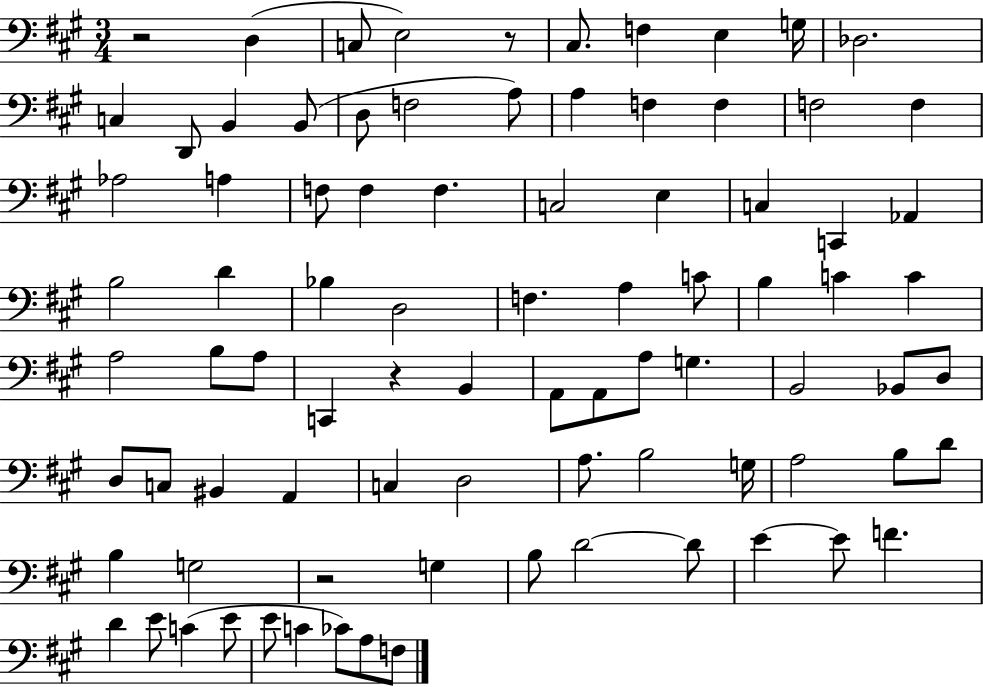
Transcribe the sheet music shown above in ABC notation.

X:1
T:
M:3/4
L:1/8
K:A clef=bass
z4 (D,2 | =C, E,4) z | C,3/2 =F,2 E,2 =G,/2 | _D,6 |
=C,2 D,, B,,2 (B,, | D, =F,4 A,) | A,2 =F,2 =F,2 | =F,4 =F,2 |
_A,4 =A,2 | =F, =F,2 =F,3 | =C,4 E,2 | =C,2 =C,,2 _A,,2 |
B,4 D2 | _B,2 D,4 | =F,3 A,2 =C | B,2 =C2 =C2 |
A,4 B, A, | =C,,2 z2 B,,2 | A,, A,, A, =G,3 | B,,4 _B,, D, |
D, =C, ^B,,2 A,,2 | =C,2 D,4 | A,3/2 B,4 =G,/2 | A,4 B, D |
B,2 =G,4 | z4 =G,2 | B, D4- D | E2- E =F3 |
D2 E (=C2 E | E =C2 _C) A, =F, |]